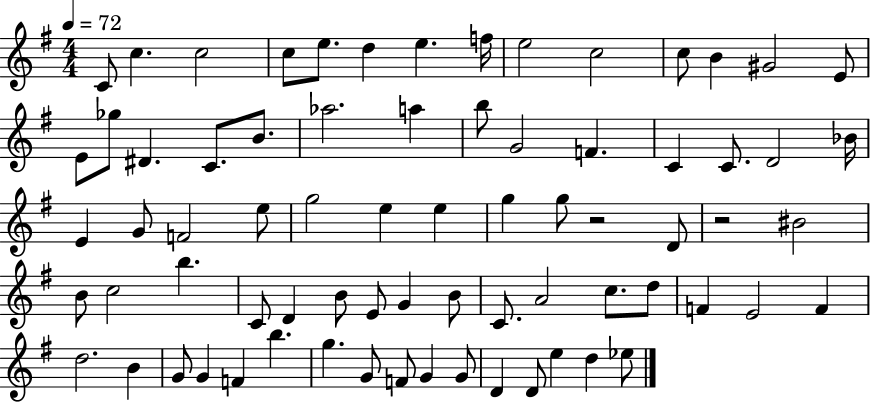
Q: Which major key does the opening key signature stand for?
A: G major